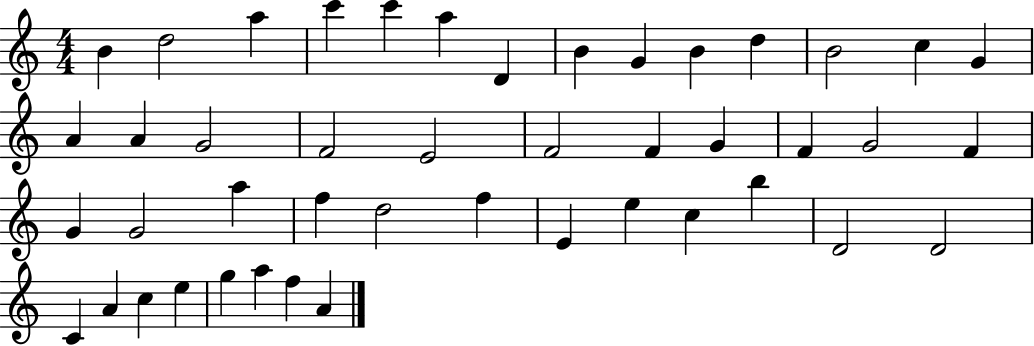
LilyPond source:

{
  \clef treble
  \numericTimeSignature
  \time 4/4
  \key c \major
  b'4 d''2 a''4 | c'''4 c'''4 a''4 d'4 | b'4 g'4 b'4 d''4 | b'2 c''4 g'4 | \break a'4 a'4 g'2 | f'2 e'2 | f'2 f'4 g'4 | f'4 g'2 f'4 | \break g'4 g'2 a''4 | f''4 d''2 f''4 | e'4 e''4 c''4 b''4 | d'2 d'2 | \break c'4 a'4 c''4 e''4 | g''4 a''4 f''4 a'4 | \bar "|."
}